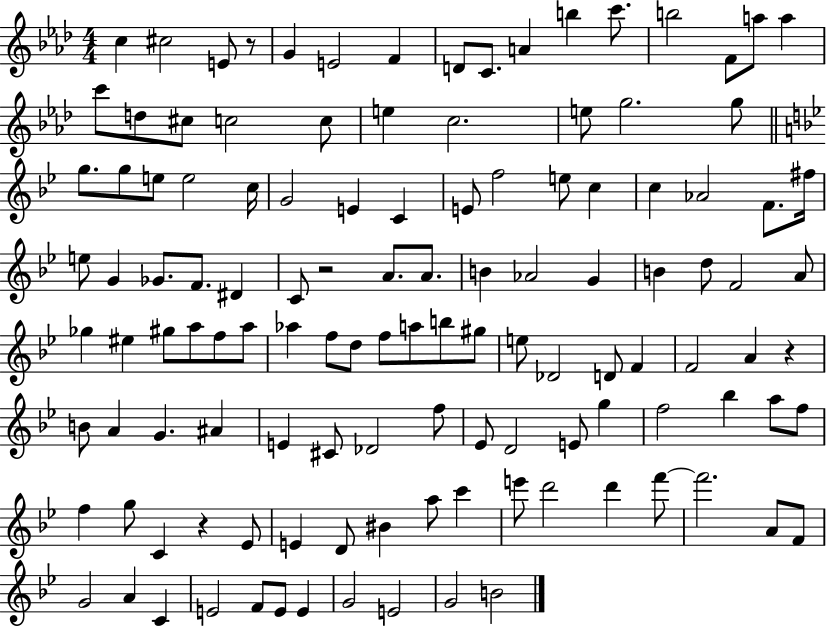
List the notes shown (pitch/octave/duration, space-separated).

C5/q C#5/h E4/e R/e G4/q E4/h F4/q D4/e C4/e. A4/q B5/q C6/e. B5/h F4/e A5/e A5/q C6/e D5/e C#5/e C5/h C5/e E5/q C5/h. E5/e G5/h. G5/e G5/e. G5/e E5/e E5/h C5/s G4/h E4/q C4/q E4/e F5/h E5/e C5/q C5/q Ab4/h F4/e. F#5/s E5/e G4/q Gb4/e. F4/e. D#4/q C4/e R/h A4/e. A4/e. B4/q Ab4/h G4/q B4/q D5/e F4/h A4/e Gb5/q E#5/q G#5/e A5/e F5/e A5/e Ab5/q F5/e D5/e F5/e A5/e B5/e G#5/e E5/e Db4/h D4/e F4/q F4/h A4/q R/q B4/e A4/q G4/q. A#4/q E4/q C#4/e Db4/h F5/e Eb4/e D4/h E4/e G5/q F5/h Bb5/q A5/e F5/e F5/q G5/e C4/q R/q Eb4/e E4/q D4/e B#4/q A5/e C6/q E6/e D6/h D6/q F6/e F6/h. A4/e F4/e G4/h A4/q C4/q E4/h F4/e E4/e E4/q G4/h E4/h G4/h B4/h